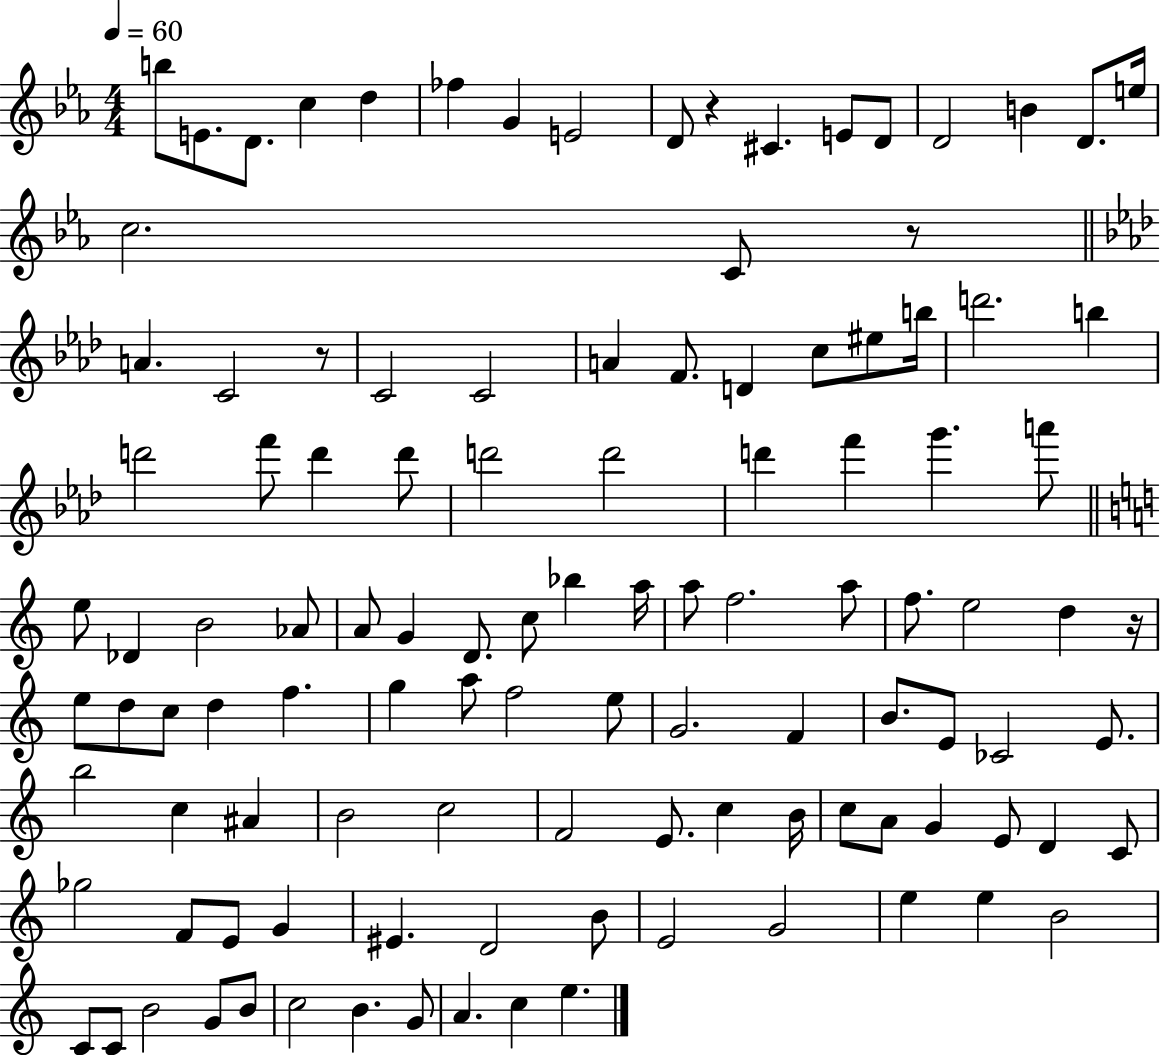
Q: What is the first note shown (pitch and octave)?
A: B5